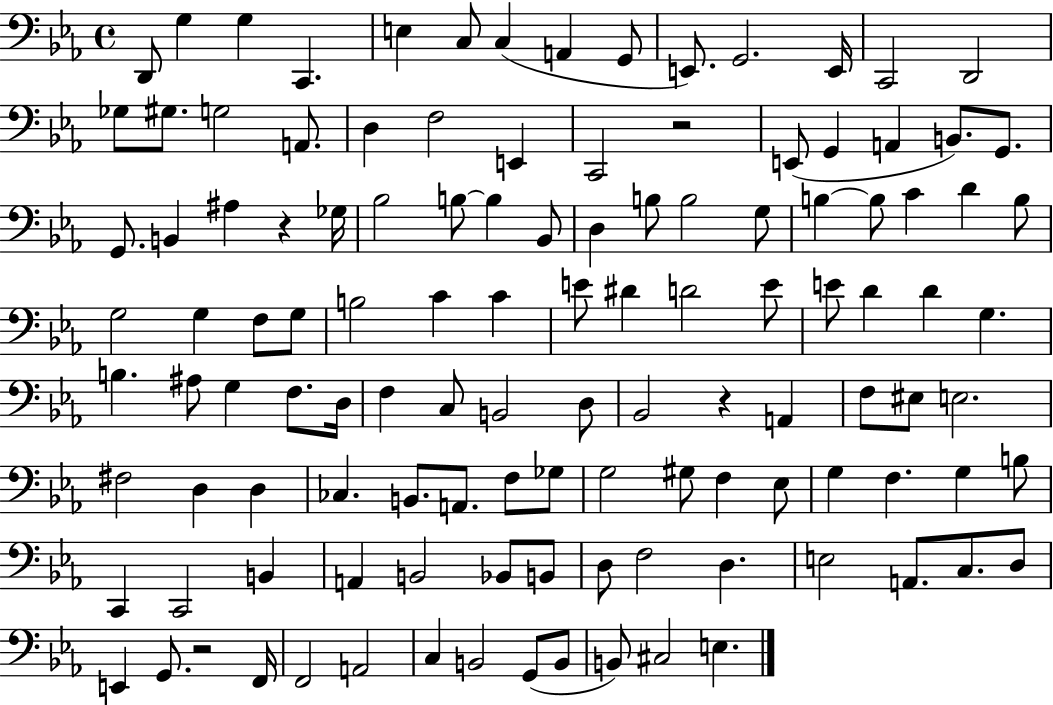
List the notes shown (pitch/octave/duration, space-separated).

D2/e G3/q G3/q C2/q. E3/q C3/e C3/q A2/q G2/e E2/e. G2/h. E2/s C2/h D2/h Gb3/e G#3/e. G3/h A2/e. D3/q F3/h E2/q C2/h R/h E2/e G2/q A2/q B2/e. G2/e. G2/e. B2/q A#3/q R/q Gb3/s Bb3/h B3/e B3/q Bb2/e D3/q B3/e B3/h G3/e B3/q B3/e C4/q D4/q B3/e G3/h G3/q F3/e G3/e B3/h C4/q C4/q E4/e D#4/q D4/h E4/e E4/e D4/q D4/q G3/q. B3/q. A#3/e G3/q F3/e. D3/s F3/q C3/e B2/h D3/e Bb2/h R/q A2/q F3/e E#3/e E3/h. F#3/h D3/q D3/q Cb3/q. B2/e. A2/e. F3/e Gb3/e G3/h G#3/e F3/q Eb3/e G3/q F3/q. G3/q B3/e C2/q C2/h B2/q A2/q B2/h Bb2/e B2/e D3/e F3/h D3/q. E3/h A2/e. C3/e. D3/e E2/q G2/e. R/h F2/s F2/h A2/h C3/q B2/h G2/e B2/e B2/e C#3/h E3/q.